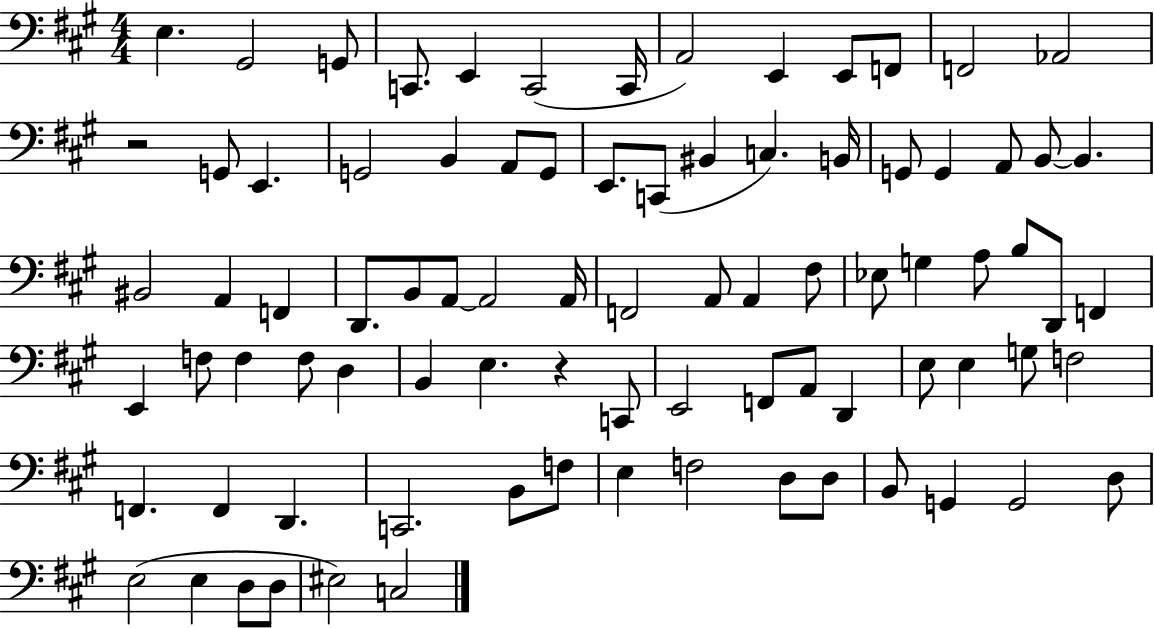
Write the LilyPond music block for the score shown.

{
  \clef bass
  \numericTimeSignature
  \time 4/4
  \key a \major
  e4. gis,2 g,8 | c,8. e,4 c,2( c,16 | a,2) e,4 e,8 f,8 | f,2 aes,2 | \break r2 g,8 e,4. | g,2 b,4 a,8 g,8 | e,8. c,8( bis,4 c4.) b,16 | g,8 g,4 a,8 b,8~ b,4. | \break bis,2 a,4 f,4 | d,8. b,8 a,8~ a,2 a,16 | f,2 a,8 a,4 fis8 | ees8 g4 a8 b8 d,8 f,4 | \break e,4 f8 f4 f8 d4 | b,4 e4. r4 c,8 | e,2 f,8 a,8 d,4 | e8 e4 g8 f2 | \break f,4. f,4 d,4. | c,2. b,8 f8 | e4 f2 d8 d8 | b,8 g,4 g,2 d8 | \break e2( e4 d8 d8 | eis2) c2 | \bar "|."
}